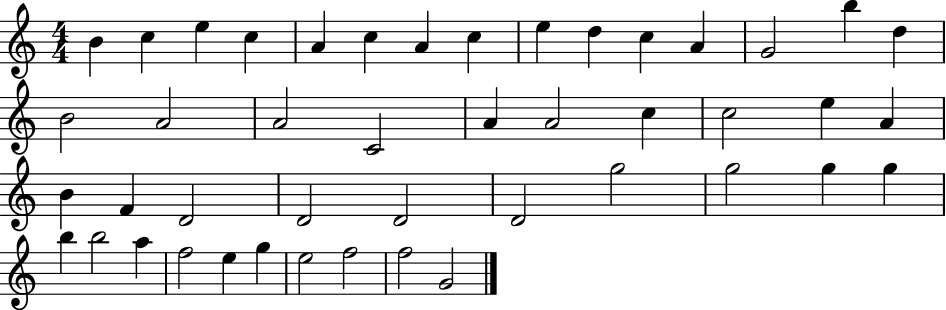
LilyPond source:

{
  \clef treble
  \numericTimeSignature
  \time 4/4
  \key c \major
  b'4 c''4 e''4 c''4 | a'4 c''4 a'4 c''4 | e''4 d''4 c''4 a'4 | g'2 b''4 d''4 | \break b'2 a'2 | a'2 c'2 | a'4 a'2 c''4 | c''2 e''4 a'4 | \break b'4 f'4 d'2 | d'2 d'2 | d'2 g''2 | g''2 g''4 g''4 | \break b''4 b''2 a''4 | f''2 e''4 g''4 | e''2 f''2 | f''2 g'2 | \break \bar "|."
}